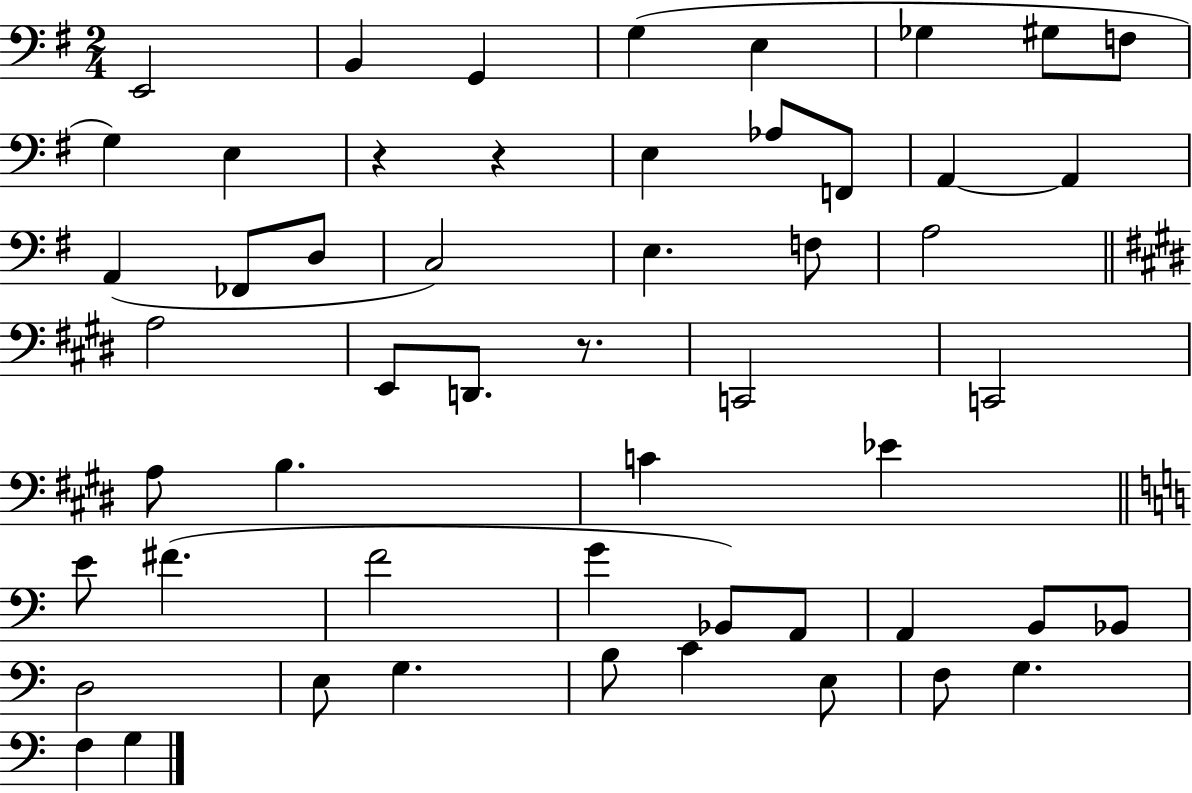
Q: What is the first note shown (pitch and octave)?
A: E2